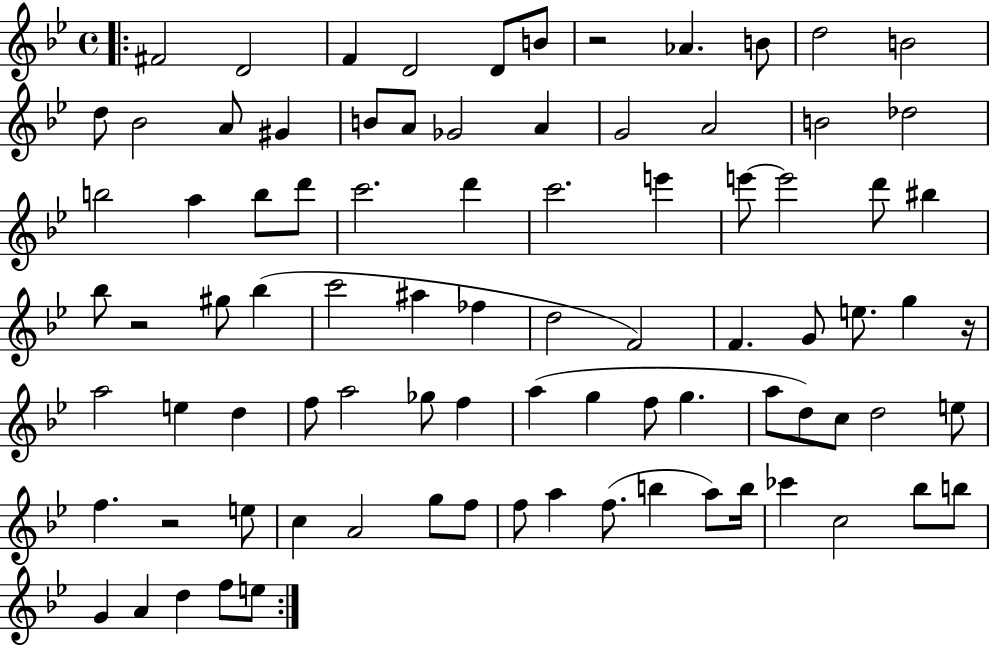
{
  \clef treble
  \time 4/4
  \defaultTimeSignature
  \key bes \major
  \repeat volta 2 { \bar ".|:" fis'2 d'2 | f'4 d'2 d'8 b'8 | r2 aes'4. b'8 | d''2 b'2 | \break d''8 bes'2 a'8 gis'4 | b'8 a'8 ges'2 a'4 | g'2 a'2 | b'2 des''2 | \break b''2 a''4 b''8 d'''8 | c'''2. d'''4 | c'''2. e'''4 | e'''8~ e'''2 d'''8 bis''4 | \break bes''8 r2 gis''8 bes''4( | c'''2 ais''4 fes''4 | d''2 f'2) | f'4. g'8 e''8. g''4 r16 | \break a''2 e''4 d''4 | f''8 a''2 ges''8 f''4 | a''4( g''4 f''8 g''4. | a''8 d''8) c''8 d''2 e''8 | \break f''4. r2 e''8 | c''4 a'2 g''8 f''8 | f''8 a''4 f''8.( b''4 a''8) b''16 | ces'''4 c''2 bes''8 b''8 | \break g'4 a'4 d''4 f''8 e''8 | }
}